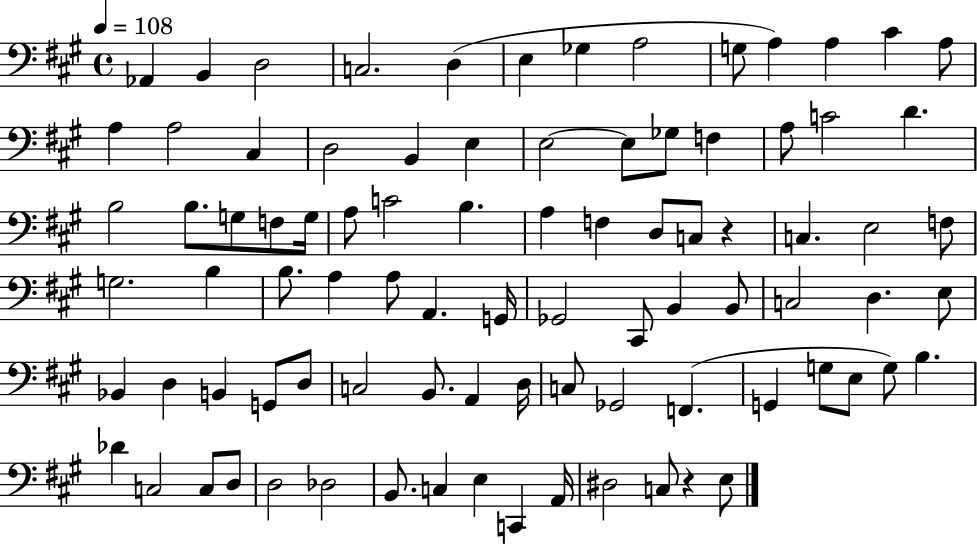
Ab2/q B2/q D3/h C3/h. D3/q E3/q Gb3/q A3/h G3/e A3/q A3/q C#4/q A3/e A3/q A3/h C#3/q D3/h B2/q E3/q E3/h E3/e Gb3/e F3/q A3/e C4/h D4/q. B3/h B3/e. G3/e F3/e G3/s A3/e C4/h B3/q. A3/q F3/q D3/e C3/e R/q C3/q. E3/h F3/e G3/h. B3/q B3/e. A3/q A3/e A2/q. G2/s Gb2/h C#2/e B2/q B2/e C3/h D3/q. E3/e Bb2/q D3/q B2/q G2/e D3/e C3/h B2/e. A2/q D3/s C3/e Gb2/h F2/q. G2/q G3/e E3/e G3/e B3/q. Db4/q C3/h C3/e D3/e D3/h Db3/h B2/e. C3/q E3/q C2/q A2/s D#3/h C3/e R/q E3/e